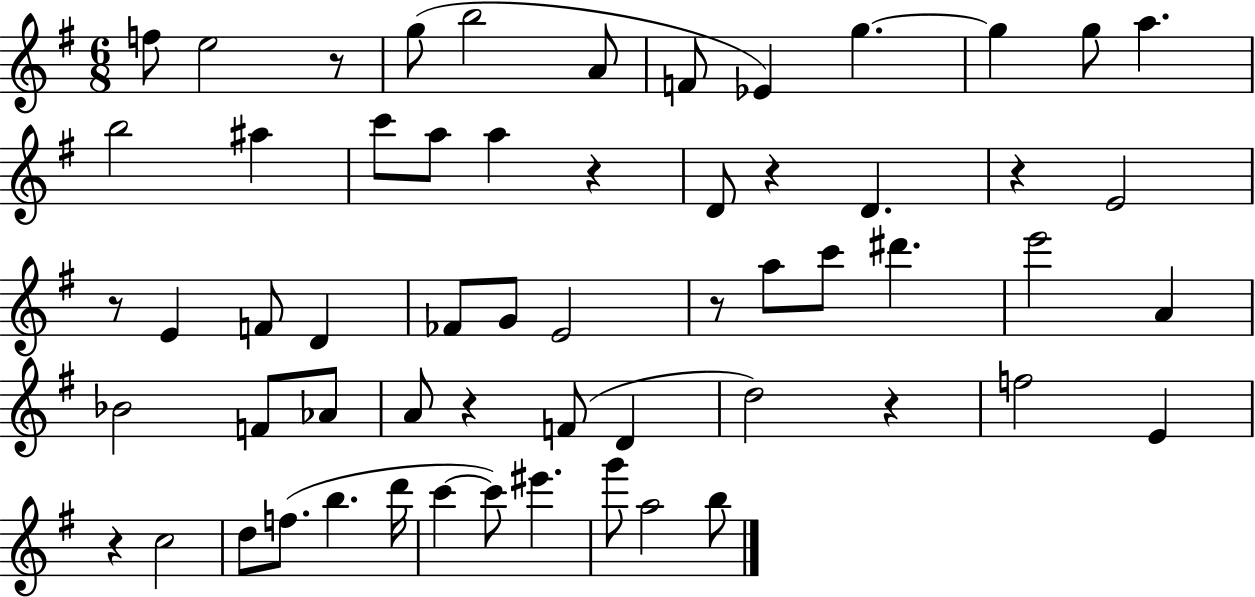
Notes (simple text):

F5/e E5/h R/e G5/e B5/h A4/e F4/e Eb4/q G5/q. G5/q G5/e A5/q. B5/h A#5/q C6/e A5/e A5/q R/q D4/e R/q D4/q. R/q E4/h R/e E4/q F4/e D4/q Fb4/e G4/e E4/h R/e A5/e C6/e D#6/q. E6/h A4/q Bb4/h F4/e Ab4/e A4/e R/q F4/e D4/q D5/h R/q F5/h E4/q R/q C5/h D5/e F5/e. B5/q. D6/s C6/q C6/e E#6/q. G6/e A5/h B5/e